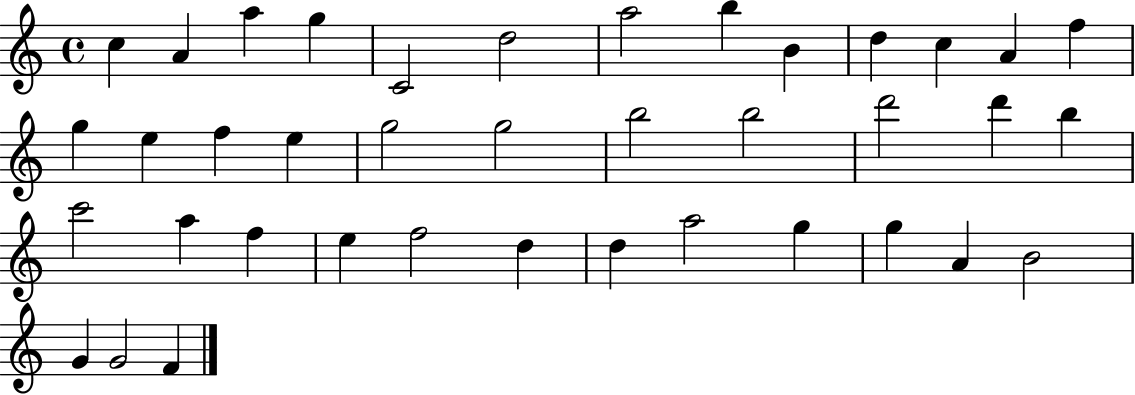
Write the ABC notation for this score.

X:1
T:
M:C
L:1/8
K:C
c2 A2 a2 g2 | C4 d4 | a4 b2 B2 | d2 c2 A2 f2 |
g2 e2 f2 e2 | g4 g4 | b4 b4 | d'4 d'2 b2 |
c'4 a2 f2 | e2 f4 d2 | d2 a4 g2 | g2 A2 B4 |
G2 G4 F2 |]